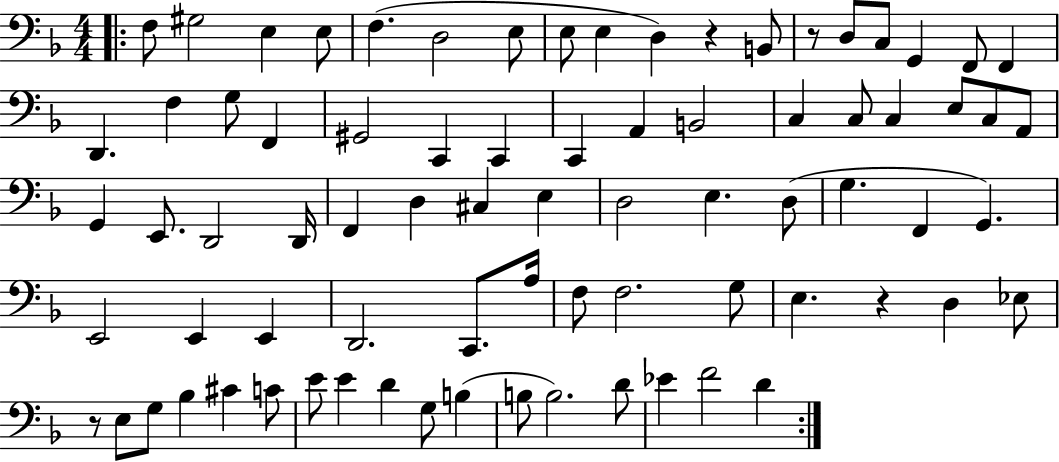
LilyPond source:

{
  \clef bass
  \numericTimeSignature
  \time 4/4
  \key f \major
  \repeat volta 2 { \bar ".|:" f8 gis2 e4 e8 | f4.( d2 e8 | e8 e4 d4) r4 b,8 | r8 d8 c8 g,4 f,8 f,4 | \break d,4. f4 g8 f,4 | gis,2 c,4 c,4 | c,4 a,4 b,2 | c4 c8 c4 e8 c8 a,8 | \break g,4 e,8. d,2 d,16 | f,4 d4 cis4 e4 | d2 e4. d8( | g4. f,4 g,4.) | \break e,2 e,4 e,4 | d,2. c,8. a16 | f8 f2. g8 | e4. r4 d4 ees8 | \break r8 e8 g8 bes4 cis'4 c'8 | e'8 e'4 d'4 g8 b4( | b8 b2.) d'8 | ees'4 f'2 d'4 | \break }
}